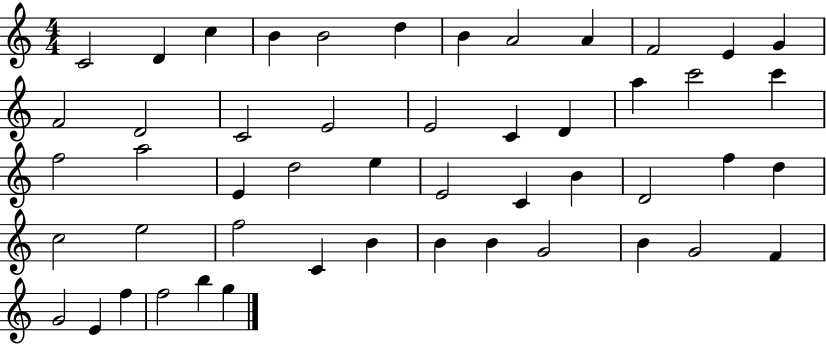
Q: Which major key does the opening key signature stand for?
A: C major